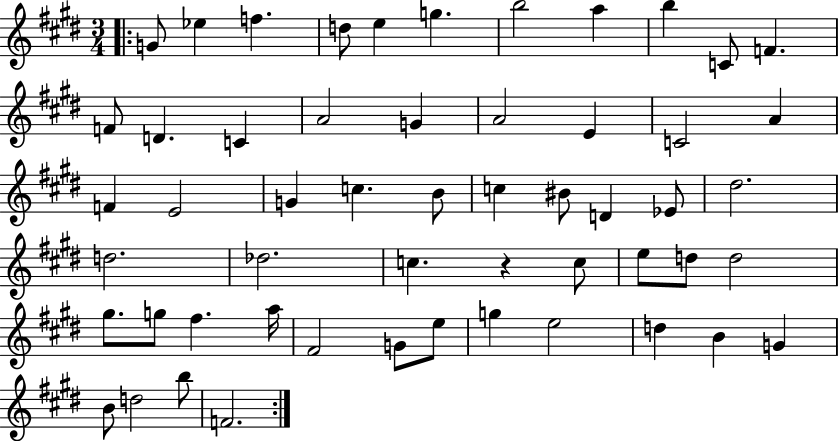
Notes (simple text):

G4/e Eb5/q F5/q. D5/e E5/q G5/q. B5/h A5/q B5/q C4/e F4/q. F4/e D4/q. C4/q A4/h G4/q A4/h E4/q C4/h A4/q F4/q E4/h G4/q C5/q. B4/e C5/q B#4/e D4/q Eb4/e D#5/h. D5/h. Db5/h. C5/q. R/q C5/e E5/e D5/e D5/h G#5/e. G5/e F#5/q. A5/s F#4/h G4/e E5/e G5/q E5/h D5/q B4/q G4/q B4/e D5/h B5/e F4/h.